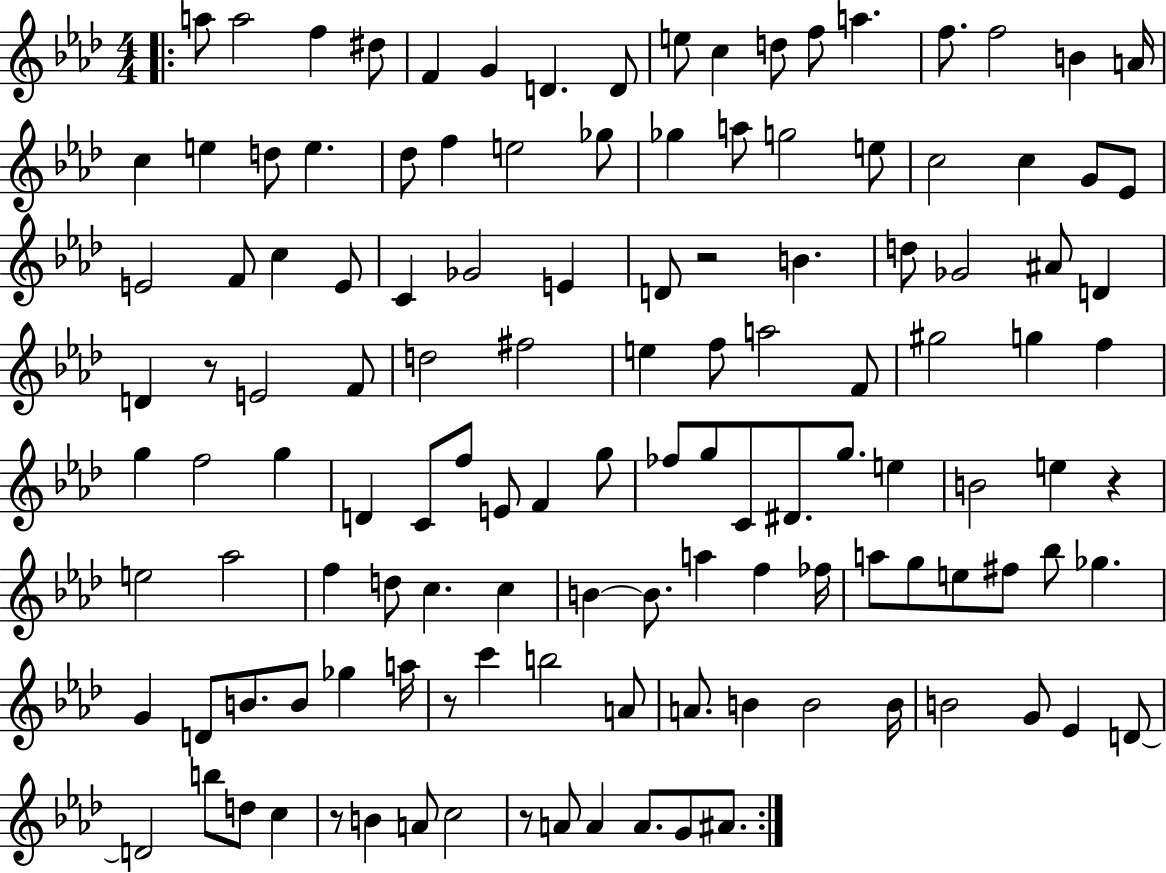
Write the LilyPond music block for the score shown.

{
  \clef treble
  \numericTimeSignature
  \time 4/4
  \key aes \major
  \repeat volta 2 { \bar ".|:" a''8 a''2 f''4 dis''8 | f'4 g'4 d'4. d'8 | e''8 c''4 d''8 f''8 a''4. | f''8. f''2 b'4 a'16 | \break c''4 e''4 d''8 e''4. | des''8 f''4 e''2 ges''8 | ges''4 a''8 g''2 e''8 | c''2 c''4 g'8 ees'8 | \break e'2 f'8 c''4 e'8 | c'4 ges'2 e'4 | d'8 r2 b'4. | d''8 ges'2 ais'8 d'4 | \break d'4 r8 e'2 f'8 | d''2 fis''2 | e''4 f''8 a''2 f'8 | gis''2 g''4 f''4 | \break g''4 f''2 g''4 | d'4 c'8 f''8 e'8 f'4 g''8 | fes''8 g''8 c'8 dis'8. g''8. e''4 | b'2 e''4 r4 | \break e''2 aes''2 | f''4 d''8 c''4. c''4 | b'4~ b'8. a''4 f''4 fes''16 | a''8 g''8 e''8 fis''8 bes''8 ges''4. | \break g'4 d'8 b'8. b'8 ges''4 a''16 | r8 c'''4 b''2 a'8 | a'8. b'4 b'2 b'16 | b'2 g'8 ees'4 d'8~ | \break d'2 b''8 d''8 c''4 | r8 b'4 a'8 c''2 | r8 a'8 a'4 a'8. g'8 ais'8. | }
}